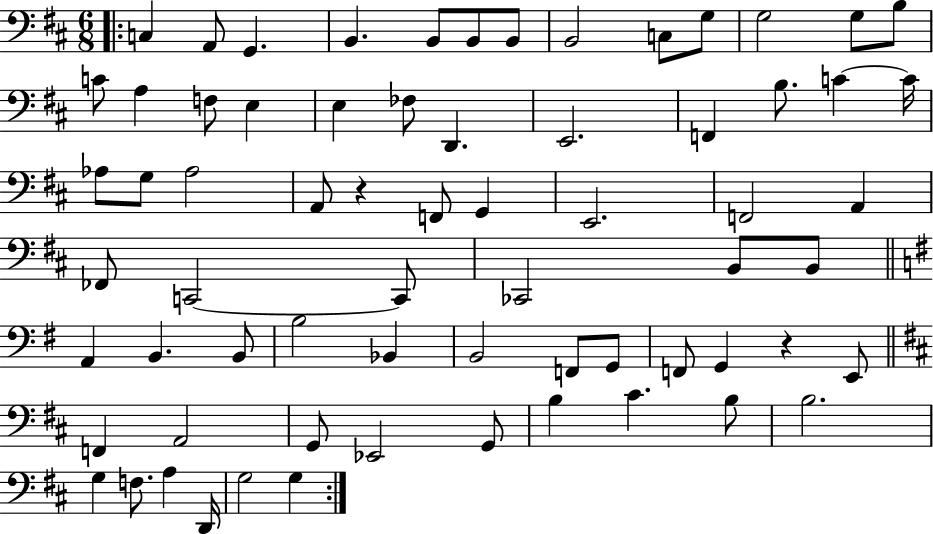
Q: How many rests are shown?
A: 2